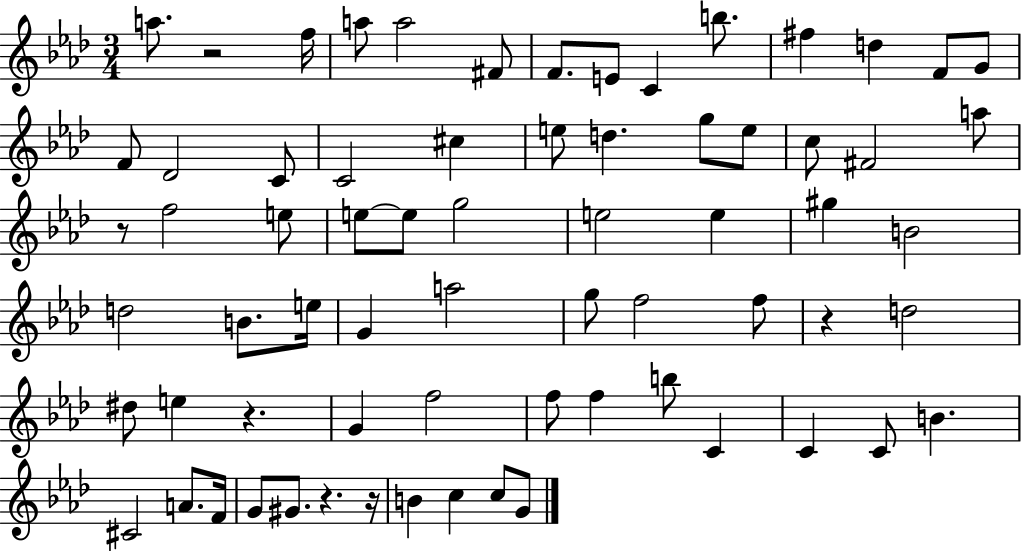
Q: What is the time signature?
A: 3/4